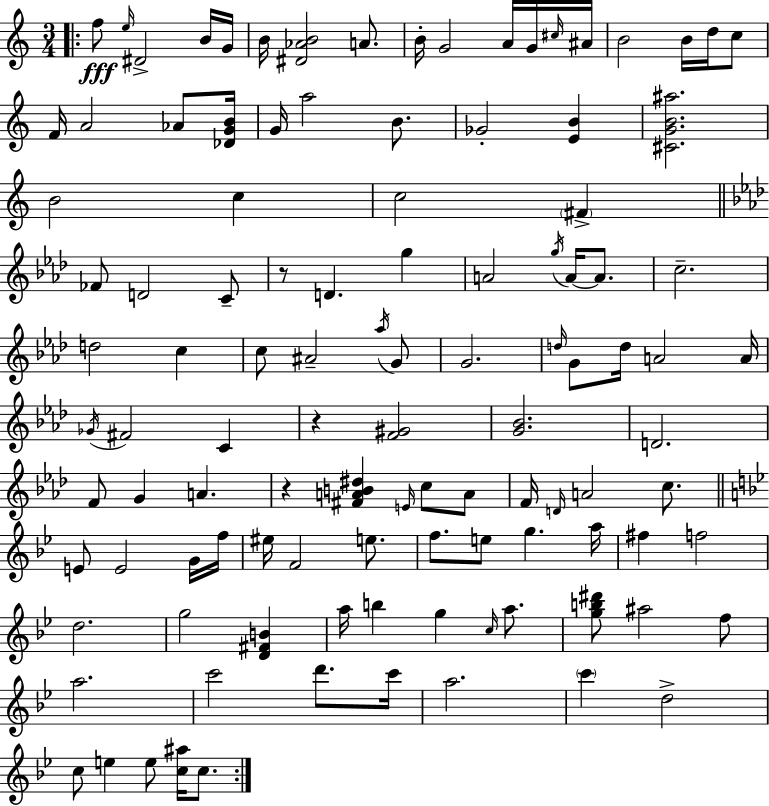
{
  \clef treble
  \numericTimeSignature
  \time 3/4
  \key c \major
  \repeat volta 2 { \bar ".|:" f''8\fff \grace { e''16 } dis'2-> b'16 g'16 | b'16 <dis' aes' b'>2 a'8. | b'16-. g'2 a'16 g'16 \grace { cis''16 } ais'16 | b'2 b'16 d''16 c''8 | \break f'16 a'2 aes'8 <des' g' b'>16 | g'16 a''2 b'8. | ges'2-. <e' b'>4 | <cis' g' b' ais''>2. | \break b'2 c''4 | c''2 \parenthesize fis'4-> | \bar "||" \break \key aes \major fes'8 d'2 c'8-- | r8 d'4. g''4 | a'2 \acciaccatura { g''16 } a'16~ a'8. | c''2.-- | \break d''2 c''4 | c''8 ais'2-- \acciaccatura { aes''16 } g'8 | g'2. | \grace { d''16 } g'8 d''16 a'2 a'16 | \break \acciaccatura { ges'16 } fis'2 c'4 | r4 <f' gis'>2 | <g' bes'>2. | d'2. | \break f'8 g'4 a'4. | r4 <fis' a' b' dis''>4 \grace { e'16 } c''8 a'8 | f'16 \grace { d'16 } a'2 c''8. | \bar "||" \break \key g \minor e'8 e'2 g'16 f''16 | eis''16 f'2 e''8. | f''8. e''8 g''4. a''16 | fis''4 f''2 | \break d''2. | g''2 <d' fis' b'>4 | a''16 b''4 g''4 \grace { c''16 } a''8. | <g'' b'' dis'''>8 ais''2 f''8 | \break a''2. | c'''2 d'''8. c'''16 | a''2. | \parenthesize c'''4 d''2-> | \break c''8 e''4 e''8 <c'' ais''>16 c''8. | }
}